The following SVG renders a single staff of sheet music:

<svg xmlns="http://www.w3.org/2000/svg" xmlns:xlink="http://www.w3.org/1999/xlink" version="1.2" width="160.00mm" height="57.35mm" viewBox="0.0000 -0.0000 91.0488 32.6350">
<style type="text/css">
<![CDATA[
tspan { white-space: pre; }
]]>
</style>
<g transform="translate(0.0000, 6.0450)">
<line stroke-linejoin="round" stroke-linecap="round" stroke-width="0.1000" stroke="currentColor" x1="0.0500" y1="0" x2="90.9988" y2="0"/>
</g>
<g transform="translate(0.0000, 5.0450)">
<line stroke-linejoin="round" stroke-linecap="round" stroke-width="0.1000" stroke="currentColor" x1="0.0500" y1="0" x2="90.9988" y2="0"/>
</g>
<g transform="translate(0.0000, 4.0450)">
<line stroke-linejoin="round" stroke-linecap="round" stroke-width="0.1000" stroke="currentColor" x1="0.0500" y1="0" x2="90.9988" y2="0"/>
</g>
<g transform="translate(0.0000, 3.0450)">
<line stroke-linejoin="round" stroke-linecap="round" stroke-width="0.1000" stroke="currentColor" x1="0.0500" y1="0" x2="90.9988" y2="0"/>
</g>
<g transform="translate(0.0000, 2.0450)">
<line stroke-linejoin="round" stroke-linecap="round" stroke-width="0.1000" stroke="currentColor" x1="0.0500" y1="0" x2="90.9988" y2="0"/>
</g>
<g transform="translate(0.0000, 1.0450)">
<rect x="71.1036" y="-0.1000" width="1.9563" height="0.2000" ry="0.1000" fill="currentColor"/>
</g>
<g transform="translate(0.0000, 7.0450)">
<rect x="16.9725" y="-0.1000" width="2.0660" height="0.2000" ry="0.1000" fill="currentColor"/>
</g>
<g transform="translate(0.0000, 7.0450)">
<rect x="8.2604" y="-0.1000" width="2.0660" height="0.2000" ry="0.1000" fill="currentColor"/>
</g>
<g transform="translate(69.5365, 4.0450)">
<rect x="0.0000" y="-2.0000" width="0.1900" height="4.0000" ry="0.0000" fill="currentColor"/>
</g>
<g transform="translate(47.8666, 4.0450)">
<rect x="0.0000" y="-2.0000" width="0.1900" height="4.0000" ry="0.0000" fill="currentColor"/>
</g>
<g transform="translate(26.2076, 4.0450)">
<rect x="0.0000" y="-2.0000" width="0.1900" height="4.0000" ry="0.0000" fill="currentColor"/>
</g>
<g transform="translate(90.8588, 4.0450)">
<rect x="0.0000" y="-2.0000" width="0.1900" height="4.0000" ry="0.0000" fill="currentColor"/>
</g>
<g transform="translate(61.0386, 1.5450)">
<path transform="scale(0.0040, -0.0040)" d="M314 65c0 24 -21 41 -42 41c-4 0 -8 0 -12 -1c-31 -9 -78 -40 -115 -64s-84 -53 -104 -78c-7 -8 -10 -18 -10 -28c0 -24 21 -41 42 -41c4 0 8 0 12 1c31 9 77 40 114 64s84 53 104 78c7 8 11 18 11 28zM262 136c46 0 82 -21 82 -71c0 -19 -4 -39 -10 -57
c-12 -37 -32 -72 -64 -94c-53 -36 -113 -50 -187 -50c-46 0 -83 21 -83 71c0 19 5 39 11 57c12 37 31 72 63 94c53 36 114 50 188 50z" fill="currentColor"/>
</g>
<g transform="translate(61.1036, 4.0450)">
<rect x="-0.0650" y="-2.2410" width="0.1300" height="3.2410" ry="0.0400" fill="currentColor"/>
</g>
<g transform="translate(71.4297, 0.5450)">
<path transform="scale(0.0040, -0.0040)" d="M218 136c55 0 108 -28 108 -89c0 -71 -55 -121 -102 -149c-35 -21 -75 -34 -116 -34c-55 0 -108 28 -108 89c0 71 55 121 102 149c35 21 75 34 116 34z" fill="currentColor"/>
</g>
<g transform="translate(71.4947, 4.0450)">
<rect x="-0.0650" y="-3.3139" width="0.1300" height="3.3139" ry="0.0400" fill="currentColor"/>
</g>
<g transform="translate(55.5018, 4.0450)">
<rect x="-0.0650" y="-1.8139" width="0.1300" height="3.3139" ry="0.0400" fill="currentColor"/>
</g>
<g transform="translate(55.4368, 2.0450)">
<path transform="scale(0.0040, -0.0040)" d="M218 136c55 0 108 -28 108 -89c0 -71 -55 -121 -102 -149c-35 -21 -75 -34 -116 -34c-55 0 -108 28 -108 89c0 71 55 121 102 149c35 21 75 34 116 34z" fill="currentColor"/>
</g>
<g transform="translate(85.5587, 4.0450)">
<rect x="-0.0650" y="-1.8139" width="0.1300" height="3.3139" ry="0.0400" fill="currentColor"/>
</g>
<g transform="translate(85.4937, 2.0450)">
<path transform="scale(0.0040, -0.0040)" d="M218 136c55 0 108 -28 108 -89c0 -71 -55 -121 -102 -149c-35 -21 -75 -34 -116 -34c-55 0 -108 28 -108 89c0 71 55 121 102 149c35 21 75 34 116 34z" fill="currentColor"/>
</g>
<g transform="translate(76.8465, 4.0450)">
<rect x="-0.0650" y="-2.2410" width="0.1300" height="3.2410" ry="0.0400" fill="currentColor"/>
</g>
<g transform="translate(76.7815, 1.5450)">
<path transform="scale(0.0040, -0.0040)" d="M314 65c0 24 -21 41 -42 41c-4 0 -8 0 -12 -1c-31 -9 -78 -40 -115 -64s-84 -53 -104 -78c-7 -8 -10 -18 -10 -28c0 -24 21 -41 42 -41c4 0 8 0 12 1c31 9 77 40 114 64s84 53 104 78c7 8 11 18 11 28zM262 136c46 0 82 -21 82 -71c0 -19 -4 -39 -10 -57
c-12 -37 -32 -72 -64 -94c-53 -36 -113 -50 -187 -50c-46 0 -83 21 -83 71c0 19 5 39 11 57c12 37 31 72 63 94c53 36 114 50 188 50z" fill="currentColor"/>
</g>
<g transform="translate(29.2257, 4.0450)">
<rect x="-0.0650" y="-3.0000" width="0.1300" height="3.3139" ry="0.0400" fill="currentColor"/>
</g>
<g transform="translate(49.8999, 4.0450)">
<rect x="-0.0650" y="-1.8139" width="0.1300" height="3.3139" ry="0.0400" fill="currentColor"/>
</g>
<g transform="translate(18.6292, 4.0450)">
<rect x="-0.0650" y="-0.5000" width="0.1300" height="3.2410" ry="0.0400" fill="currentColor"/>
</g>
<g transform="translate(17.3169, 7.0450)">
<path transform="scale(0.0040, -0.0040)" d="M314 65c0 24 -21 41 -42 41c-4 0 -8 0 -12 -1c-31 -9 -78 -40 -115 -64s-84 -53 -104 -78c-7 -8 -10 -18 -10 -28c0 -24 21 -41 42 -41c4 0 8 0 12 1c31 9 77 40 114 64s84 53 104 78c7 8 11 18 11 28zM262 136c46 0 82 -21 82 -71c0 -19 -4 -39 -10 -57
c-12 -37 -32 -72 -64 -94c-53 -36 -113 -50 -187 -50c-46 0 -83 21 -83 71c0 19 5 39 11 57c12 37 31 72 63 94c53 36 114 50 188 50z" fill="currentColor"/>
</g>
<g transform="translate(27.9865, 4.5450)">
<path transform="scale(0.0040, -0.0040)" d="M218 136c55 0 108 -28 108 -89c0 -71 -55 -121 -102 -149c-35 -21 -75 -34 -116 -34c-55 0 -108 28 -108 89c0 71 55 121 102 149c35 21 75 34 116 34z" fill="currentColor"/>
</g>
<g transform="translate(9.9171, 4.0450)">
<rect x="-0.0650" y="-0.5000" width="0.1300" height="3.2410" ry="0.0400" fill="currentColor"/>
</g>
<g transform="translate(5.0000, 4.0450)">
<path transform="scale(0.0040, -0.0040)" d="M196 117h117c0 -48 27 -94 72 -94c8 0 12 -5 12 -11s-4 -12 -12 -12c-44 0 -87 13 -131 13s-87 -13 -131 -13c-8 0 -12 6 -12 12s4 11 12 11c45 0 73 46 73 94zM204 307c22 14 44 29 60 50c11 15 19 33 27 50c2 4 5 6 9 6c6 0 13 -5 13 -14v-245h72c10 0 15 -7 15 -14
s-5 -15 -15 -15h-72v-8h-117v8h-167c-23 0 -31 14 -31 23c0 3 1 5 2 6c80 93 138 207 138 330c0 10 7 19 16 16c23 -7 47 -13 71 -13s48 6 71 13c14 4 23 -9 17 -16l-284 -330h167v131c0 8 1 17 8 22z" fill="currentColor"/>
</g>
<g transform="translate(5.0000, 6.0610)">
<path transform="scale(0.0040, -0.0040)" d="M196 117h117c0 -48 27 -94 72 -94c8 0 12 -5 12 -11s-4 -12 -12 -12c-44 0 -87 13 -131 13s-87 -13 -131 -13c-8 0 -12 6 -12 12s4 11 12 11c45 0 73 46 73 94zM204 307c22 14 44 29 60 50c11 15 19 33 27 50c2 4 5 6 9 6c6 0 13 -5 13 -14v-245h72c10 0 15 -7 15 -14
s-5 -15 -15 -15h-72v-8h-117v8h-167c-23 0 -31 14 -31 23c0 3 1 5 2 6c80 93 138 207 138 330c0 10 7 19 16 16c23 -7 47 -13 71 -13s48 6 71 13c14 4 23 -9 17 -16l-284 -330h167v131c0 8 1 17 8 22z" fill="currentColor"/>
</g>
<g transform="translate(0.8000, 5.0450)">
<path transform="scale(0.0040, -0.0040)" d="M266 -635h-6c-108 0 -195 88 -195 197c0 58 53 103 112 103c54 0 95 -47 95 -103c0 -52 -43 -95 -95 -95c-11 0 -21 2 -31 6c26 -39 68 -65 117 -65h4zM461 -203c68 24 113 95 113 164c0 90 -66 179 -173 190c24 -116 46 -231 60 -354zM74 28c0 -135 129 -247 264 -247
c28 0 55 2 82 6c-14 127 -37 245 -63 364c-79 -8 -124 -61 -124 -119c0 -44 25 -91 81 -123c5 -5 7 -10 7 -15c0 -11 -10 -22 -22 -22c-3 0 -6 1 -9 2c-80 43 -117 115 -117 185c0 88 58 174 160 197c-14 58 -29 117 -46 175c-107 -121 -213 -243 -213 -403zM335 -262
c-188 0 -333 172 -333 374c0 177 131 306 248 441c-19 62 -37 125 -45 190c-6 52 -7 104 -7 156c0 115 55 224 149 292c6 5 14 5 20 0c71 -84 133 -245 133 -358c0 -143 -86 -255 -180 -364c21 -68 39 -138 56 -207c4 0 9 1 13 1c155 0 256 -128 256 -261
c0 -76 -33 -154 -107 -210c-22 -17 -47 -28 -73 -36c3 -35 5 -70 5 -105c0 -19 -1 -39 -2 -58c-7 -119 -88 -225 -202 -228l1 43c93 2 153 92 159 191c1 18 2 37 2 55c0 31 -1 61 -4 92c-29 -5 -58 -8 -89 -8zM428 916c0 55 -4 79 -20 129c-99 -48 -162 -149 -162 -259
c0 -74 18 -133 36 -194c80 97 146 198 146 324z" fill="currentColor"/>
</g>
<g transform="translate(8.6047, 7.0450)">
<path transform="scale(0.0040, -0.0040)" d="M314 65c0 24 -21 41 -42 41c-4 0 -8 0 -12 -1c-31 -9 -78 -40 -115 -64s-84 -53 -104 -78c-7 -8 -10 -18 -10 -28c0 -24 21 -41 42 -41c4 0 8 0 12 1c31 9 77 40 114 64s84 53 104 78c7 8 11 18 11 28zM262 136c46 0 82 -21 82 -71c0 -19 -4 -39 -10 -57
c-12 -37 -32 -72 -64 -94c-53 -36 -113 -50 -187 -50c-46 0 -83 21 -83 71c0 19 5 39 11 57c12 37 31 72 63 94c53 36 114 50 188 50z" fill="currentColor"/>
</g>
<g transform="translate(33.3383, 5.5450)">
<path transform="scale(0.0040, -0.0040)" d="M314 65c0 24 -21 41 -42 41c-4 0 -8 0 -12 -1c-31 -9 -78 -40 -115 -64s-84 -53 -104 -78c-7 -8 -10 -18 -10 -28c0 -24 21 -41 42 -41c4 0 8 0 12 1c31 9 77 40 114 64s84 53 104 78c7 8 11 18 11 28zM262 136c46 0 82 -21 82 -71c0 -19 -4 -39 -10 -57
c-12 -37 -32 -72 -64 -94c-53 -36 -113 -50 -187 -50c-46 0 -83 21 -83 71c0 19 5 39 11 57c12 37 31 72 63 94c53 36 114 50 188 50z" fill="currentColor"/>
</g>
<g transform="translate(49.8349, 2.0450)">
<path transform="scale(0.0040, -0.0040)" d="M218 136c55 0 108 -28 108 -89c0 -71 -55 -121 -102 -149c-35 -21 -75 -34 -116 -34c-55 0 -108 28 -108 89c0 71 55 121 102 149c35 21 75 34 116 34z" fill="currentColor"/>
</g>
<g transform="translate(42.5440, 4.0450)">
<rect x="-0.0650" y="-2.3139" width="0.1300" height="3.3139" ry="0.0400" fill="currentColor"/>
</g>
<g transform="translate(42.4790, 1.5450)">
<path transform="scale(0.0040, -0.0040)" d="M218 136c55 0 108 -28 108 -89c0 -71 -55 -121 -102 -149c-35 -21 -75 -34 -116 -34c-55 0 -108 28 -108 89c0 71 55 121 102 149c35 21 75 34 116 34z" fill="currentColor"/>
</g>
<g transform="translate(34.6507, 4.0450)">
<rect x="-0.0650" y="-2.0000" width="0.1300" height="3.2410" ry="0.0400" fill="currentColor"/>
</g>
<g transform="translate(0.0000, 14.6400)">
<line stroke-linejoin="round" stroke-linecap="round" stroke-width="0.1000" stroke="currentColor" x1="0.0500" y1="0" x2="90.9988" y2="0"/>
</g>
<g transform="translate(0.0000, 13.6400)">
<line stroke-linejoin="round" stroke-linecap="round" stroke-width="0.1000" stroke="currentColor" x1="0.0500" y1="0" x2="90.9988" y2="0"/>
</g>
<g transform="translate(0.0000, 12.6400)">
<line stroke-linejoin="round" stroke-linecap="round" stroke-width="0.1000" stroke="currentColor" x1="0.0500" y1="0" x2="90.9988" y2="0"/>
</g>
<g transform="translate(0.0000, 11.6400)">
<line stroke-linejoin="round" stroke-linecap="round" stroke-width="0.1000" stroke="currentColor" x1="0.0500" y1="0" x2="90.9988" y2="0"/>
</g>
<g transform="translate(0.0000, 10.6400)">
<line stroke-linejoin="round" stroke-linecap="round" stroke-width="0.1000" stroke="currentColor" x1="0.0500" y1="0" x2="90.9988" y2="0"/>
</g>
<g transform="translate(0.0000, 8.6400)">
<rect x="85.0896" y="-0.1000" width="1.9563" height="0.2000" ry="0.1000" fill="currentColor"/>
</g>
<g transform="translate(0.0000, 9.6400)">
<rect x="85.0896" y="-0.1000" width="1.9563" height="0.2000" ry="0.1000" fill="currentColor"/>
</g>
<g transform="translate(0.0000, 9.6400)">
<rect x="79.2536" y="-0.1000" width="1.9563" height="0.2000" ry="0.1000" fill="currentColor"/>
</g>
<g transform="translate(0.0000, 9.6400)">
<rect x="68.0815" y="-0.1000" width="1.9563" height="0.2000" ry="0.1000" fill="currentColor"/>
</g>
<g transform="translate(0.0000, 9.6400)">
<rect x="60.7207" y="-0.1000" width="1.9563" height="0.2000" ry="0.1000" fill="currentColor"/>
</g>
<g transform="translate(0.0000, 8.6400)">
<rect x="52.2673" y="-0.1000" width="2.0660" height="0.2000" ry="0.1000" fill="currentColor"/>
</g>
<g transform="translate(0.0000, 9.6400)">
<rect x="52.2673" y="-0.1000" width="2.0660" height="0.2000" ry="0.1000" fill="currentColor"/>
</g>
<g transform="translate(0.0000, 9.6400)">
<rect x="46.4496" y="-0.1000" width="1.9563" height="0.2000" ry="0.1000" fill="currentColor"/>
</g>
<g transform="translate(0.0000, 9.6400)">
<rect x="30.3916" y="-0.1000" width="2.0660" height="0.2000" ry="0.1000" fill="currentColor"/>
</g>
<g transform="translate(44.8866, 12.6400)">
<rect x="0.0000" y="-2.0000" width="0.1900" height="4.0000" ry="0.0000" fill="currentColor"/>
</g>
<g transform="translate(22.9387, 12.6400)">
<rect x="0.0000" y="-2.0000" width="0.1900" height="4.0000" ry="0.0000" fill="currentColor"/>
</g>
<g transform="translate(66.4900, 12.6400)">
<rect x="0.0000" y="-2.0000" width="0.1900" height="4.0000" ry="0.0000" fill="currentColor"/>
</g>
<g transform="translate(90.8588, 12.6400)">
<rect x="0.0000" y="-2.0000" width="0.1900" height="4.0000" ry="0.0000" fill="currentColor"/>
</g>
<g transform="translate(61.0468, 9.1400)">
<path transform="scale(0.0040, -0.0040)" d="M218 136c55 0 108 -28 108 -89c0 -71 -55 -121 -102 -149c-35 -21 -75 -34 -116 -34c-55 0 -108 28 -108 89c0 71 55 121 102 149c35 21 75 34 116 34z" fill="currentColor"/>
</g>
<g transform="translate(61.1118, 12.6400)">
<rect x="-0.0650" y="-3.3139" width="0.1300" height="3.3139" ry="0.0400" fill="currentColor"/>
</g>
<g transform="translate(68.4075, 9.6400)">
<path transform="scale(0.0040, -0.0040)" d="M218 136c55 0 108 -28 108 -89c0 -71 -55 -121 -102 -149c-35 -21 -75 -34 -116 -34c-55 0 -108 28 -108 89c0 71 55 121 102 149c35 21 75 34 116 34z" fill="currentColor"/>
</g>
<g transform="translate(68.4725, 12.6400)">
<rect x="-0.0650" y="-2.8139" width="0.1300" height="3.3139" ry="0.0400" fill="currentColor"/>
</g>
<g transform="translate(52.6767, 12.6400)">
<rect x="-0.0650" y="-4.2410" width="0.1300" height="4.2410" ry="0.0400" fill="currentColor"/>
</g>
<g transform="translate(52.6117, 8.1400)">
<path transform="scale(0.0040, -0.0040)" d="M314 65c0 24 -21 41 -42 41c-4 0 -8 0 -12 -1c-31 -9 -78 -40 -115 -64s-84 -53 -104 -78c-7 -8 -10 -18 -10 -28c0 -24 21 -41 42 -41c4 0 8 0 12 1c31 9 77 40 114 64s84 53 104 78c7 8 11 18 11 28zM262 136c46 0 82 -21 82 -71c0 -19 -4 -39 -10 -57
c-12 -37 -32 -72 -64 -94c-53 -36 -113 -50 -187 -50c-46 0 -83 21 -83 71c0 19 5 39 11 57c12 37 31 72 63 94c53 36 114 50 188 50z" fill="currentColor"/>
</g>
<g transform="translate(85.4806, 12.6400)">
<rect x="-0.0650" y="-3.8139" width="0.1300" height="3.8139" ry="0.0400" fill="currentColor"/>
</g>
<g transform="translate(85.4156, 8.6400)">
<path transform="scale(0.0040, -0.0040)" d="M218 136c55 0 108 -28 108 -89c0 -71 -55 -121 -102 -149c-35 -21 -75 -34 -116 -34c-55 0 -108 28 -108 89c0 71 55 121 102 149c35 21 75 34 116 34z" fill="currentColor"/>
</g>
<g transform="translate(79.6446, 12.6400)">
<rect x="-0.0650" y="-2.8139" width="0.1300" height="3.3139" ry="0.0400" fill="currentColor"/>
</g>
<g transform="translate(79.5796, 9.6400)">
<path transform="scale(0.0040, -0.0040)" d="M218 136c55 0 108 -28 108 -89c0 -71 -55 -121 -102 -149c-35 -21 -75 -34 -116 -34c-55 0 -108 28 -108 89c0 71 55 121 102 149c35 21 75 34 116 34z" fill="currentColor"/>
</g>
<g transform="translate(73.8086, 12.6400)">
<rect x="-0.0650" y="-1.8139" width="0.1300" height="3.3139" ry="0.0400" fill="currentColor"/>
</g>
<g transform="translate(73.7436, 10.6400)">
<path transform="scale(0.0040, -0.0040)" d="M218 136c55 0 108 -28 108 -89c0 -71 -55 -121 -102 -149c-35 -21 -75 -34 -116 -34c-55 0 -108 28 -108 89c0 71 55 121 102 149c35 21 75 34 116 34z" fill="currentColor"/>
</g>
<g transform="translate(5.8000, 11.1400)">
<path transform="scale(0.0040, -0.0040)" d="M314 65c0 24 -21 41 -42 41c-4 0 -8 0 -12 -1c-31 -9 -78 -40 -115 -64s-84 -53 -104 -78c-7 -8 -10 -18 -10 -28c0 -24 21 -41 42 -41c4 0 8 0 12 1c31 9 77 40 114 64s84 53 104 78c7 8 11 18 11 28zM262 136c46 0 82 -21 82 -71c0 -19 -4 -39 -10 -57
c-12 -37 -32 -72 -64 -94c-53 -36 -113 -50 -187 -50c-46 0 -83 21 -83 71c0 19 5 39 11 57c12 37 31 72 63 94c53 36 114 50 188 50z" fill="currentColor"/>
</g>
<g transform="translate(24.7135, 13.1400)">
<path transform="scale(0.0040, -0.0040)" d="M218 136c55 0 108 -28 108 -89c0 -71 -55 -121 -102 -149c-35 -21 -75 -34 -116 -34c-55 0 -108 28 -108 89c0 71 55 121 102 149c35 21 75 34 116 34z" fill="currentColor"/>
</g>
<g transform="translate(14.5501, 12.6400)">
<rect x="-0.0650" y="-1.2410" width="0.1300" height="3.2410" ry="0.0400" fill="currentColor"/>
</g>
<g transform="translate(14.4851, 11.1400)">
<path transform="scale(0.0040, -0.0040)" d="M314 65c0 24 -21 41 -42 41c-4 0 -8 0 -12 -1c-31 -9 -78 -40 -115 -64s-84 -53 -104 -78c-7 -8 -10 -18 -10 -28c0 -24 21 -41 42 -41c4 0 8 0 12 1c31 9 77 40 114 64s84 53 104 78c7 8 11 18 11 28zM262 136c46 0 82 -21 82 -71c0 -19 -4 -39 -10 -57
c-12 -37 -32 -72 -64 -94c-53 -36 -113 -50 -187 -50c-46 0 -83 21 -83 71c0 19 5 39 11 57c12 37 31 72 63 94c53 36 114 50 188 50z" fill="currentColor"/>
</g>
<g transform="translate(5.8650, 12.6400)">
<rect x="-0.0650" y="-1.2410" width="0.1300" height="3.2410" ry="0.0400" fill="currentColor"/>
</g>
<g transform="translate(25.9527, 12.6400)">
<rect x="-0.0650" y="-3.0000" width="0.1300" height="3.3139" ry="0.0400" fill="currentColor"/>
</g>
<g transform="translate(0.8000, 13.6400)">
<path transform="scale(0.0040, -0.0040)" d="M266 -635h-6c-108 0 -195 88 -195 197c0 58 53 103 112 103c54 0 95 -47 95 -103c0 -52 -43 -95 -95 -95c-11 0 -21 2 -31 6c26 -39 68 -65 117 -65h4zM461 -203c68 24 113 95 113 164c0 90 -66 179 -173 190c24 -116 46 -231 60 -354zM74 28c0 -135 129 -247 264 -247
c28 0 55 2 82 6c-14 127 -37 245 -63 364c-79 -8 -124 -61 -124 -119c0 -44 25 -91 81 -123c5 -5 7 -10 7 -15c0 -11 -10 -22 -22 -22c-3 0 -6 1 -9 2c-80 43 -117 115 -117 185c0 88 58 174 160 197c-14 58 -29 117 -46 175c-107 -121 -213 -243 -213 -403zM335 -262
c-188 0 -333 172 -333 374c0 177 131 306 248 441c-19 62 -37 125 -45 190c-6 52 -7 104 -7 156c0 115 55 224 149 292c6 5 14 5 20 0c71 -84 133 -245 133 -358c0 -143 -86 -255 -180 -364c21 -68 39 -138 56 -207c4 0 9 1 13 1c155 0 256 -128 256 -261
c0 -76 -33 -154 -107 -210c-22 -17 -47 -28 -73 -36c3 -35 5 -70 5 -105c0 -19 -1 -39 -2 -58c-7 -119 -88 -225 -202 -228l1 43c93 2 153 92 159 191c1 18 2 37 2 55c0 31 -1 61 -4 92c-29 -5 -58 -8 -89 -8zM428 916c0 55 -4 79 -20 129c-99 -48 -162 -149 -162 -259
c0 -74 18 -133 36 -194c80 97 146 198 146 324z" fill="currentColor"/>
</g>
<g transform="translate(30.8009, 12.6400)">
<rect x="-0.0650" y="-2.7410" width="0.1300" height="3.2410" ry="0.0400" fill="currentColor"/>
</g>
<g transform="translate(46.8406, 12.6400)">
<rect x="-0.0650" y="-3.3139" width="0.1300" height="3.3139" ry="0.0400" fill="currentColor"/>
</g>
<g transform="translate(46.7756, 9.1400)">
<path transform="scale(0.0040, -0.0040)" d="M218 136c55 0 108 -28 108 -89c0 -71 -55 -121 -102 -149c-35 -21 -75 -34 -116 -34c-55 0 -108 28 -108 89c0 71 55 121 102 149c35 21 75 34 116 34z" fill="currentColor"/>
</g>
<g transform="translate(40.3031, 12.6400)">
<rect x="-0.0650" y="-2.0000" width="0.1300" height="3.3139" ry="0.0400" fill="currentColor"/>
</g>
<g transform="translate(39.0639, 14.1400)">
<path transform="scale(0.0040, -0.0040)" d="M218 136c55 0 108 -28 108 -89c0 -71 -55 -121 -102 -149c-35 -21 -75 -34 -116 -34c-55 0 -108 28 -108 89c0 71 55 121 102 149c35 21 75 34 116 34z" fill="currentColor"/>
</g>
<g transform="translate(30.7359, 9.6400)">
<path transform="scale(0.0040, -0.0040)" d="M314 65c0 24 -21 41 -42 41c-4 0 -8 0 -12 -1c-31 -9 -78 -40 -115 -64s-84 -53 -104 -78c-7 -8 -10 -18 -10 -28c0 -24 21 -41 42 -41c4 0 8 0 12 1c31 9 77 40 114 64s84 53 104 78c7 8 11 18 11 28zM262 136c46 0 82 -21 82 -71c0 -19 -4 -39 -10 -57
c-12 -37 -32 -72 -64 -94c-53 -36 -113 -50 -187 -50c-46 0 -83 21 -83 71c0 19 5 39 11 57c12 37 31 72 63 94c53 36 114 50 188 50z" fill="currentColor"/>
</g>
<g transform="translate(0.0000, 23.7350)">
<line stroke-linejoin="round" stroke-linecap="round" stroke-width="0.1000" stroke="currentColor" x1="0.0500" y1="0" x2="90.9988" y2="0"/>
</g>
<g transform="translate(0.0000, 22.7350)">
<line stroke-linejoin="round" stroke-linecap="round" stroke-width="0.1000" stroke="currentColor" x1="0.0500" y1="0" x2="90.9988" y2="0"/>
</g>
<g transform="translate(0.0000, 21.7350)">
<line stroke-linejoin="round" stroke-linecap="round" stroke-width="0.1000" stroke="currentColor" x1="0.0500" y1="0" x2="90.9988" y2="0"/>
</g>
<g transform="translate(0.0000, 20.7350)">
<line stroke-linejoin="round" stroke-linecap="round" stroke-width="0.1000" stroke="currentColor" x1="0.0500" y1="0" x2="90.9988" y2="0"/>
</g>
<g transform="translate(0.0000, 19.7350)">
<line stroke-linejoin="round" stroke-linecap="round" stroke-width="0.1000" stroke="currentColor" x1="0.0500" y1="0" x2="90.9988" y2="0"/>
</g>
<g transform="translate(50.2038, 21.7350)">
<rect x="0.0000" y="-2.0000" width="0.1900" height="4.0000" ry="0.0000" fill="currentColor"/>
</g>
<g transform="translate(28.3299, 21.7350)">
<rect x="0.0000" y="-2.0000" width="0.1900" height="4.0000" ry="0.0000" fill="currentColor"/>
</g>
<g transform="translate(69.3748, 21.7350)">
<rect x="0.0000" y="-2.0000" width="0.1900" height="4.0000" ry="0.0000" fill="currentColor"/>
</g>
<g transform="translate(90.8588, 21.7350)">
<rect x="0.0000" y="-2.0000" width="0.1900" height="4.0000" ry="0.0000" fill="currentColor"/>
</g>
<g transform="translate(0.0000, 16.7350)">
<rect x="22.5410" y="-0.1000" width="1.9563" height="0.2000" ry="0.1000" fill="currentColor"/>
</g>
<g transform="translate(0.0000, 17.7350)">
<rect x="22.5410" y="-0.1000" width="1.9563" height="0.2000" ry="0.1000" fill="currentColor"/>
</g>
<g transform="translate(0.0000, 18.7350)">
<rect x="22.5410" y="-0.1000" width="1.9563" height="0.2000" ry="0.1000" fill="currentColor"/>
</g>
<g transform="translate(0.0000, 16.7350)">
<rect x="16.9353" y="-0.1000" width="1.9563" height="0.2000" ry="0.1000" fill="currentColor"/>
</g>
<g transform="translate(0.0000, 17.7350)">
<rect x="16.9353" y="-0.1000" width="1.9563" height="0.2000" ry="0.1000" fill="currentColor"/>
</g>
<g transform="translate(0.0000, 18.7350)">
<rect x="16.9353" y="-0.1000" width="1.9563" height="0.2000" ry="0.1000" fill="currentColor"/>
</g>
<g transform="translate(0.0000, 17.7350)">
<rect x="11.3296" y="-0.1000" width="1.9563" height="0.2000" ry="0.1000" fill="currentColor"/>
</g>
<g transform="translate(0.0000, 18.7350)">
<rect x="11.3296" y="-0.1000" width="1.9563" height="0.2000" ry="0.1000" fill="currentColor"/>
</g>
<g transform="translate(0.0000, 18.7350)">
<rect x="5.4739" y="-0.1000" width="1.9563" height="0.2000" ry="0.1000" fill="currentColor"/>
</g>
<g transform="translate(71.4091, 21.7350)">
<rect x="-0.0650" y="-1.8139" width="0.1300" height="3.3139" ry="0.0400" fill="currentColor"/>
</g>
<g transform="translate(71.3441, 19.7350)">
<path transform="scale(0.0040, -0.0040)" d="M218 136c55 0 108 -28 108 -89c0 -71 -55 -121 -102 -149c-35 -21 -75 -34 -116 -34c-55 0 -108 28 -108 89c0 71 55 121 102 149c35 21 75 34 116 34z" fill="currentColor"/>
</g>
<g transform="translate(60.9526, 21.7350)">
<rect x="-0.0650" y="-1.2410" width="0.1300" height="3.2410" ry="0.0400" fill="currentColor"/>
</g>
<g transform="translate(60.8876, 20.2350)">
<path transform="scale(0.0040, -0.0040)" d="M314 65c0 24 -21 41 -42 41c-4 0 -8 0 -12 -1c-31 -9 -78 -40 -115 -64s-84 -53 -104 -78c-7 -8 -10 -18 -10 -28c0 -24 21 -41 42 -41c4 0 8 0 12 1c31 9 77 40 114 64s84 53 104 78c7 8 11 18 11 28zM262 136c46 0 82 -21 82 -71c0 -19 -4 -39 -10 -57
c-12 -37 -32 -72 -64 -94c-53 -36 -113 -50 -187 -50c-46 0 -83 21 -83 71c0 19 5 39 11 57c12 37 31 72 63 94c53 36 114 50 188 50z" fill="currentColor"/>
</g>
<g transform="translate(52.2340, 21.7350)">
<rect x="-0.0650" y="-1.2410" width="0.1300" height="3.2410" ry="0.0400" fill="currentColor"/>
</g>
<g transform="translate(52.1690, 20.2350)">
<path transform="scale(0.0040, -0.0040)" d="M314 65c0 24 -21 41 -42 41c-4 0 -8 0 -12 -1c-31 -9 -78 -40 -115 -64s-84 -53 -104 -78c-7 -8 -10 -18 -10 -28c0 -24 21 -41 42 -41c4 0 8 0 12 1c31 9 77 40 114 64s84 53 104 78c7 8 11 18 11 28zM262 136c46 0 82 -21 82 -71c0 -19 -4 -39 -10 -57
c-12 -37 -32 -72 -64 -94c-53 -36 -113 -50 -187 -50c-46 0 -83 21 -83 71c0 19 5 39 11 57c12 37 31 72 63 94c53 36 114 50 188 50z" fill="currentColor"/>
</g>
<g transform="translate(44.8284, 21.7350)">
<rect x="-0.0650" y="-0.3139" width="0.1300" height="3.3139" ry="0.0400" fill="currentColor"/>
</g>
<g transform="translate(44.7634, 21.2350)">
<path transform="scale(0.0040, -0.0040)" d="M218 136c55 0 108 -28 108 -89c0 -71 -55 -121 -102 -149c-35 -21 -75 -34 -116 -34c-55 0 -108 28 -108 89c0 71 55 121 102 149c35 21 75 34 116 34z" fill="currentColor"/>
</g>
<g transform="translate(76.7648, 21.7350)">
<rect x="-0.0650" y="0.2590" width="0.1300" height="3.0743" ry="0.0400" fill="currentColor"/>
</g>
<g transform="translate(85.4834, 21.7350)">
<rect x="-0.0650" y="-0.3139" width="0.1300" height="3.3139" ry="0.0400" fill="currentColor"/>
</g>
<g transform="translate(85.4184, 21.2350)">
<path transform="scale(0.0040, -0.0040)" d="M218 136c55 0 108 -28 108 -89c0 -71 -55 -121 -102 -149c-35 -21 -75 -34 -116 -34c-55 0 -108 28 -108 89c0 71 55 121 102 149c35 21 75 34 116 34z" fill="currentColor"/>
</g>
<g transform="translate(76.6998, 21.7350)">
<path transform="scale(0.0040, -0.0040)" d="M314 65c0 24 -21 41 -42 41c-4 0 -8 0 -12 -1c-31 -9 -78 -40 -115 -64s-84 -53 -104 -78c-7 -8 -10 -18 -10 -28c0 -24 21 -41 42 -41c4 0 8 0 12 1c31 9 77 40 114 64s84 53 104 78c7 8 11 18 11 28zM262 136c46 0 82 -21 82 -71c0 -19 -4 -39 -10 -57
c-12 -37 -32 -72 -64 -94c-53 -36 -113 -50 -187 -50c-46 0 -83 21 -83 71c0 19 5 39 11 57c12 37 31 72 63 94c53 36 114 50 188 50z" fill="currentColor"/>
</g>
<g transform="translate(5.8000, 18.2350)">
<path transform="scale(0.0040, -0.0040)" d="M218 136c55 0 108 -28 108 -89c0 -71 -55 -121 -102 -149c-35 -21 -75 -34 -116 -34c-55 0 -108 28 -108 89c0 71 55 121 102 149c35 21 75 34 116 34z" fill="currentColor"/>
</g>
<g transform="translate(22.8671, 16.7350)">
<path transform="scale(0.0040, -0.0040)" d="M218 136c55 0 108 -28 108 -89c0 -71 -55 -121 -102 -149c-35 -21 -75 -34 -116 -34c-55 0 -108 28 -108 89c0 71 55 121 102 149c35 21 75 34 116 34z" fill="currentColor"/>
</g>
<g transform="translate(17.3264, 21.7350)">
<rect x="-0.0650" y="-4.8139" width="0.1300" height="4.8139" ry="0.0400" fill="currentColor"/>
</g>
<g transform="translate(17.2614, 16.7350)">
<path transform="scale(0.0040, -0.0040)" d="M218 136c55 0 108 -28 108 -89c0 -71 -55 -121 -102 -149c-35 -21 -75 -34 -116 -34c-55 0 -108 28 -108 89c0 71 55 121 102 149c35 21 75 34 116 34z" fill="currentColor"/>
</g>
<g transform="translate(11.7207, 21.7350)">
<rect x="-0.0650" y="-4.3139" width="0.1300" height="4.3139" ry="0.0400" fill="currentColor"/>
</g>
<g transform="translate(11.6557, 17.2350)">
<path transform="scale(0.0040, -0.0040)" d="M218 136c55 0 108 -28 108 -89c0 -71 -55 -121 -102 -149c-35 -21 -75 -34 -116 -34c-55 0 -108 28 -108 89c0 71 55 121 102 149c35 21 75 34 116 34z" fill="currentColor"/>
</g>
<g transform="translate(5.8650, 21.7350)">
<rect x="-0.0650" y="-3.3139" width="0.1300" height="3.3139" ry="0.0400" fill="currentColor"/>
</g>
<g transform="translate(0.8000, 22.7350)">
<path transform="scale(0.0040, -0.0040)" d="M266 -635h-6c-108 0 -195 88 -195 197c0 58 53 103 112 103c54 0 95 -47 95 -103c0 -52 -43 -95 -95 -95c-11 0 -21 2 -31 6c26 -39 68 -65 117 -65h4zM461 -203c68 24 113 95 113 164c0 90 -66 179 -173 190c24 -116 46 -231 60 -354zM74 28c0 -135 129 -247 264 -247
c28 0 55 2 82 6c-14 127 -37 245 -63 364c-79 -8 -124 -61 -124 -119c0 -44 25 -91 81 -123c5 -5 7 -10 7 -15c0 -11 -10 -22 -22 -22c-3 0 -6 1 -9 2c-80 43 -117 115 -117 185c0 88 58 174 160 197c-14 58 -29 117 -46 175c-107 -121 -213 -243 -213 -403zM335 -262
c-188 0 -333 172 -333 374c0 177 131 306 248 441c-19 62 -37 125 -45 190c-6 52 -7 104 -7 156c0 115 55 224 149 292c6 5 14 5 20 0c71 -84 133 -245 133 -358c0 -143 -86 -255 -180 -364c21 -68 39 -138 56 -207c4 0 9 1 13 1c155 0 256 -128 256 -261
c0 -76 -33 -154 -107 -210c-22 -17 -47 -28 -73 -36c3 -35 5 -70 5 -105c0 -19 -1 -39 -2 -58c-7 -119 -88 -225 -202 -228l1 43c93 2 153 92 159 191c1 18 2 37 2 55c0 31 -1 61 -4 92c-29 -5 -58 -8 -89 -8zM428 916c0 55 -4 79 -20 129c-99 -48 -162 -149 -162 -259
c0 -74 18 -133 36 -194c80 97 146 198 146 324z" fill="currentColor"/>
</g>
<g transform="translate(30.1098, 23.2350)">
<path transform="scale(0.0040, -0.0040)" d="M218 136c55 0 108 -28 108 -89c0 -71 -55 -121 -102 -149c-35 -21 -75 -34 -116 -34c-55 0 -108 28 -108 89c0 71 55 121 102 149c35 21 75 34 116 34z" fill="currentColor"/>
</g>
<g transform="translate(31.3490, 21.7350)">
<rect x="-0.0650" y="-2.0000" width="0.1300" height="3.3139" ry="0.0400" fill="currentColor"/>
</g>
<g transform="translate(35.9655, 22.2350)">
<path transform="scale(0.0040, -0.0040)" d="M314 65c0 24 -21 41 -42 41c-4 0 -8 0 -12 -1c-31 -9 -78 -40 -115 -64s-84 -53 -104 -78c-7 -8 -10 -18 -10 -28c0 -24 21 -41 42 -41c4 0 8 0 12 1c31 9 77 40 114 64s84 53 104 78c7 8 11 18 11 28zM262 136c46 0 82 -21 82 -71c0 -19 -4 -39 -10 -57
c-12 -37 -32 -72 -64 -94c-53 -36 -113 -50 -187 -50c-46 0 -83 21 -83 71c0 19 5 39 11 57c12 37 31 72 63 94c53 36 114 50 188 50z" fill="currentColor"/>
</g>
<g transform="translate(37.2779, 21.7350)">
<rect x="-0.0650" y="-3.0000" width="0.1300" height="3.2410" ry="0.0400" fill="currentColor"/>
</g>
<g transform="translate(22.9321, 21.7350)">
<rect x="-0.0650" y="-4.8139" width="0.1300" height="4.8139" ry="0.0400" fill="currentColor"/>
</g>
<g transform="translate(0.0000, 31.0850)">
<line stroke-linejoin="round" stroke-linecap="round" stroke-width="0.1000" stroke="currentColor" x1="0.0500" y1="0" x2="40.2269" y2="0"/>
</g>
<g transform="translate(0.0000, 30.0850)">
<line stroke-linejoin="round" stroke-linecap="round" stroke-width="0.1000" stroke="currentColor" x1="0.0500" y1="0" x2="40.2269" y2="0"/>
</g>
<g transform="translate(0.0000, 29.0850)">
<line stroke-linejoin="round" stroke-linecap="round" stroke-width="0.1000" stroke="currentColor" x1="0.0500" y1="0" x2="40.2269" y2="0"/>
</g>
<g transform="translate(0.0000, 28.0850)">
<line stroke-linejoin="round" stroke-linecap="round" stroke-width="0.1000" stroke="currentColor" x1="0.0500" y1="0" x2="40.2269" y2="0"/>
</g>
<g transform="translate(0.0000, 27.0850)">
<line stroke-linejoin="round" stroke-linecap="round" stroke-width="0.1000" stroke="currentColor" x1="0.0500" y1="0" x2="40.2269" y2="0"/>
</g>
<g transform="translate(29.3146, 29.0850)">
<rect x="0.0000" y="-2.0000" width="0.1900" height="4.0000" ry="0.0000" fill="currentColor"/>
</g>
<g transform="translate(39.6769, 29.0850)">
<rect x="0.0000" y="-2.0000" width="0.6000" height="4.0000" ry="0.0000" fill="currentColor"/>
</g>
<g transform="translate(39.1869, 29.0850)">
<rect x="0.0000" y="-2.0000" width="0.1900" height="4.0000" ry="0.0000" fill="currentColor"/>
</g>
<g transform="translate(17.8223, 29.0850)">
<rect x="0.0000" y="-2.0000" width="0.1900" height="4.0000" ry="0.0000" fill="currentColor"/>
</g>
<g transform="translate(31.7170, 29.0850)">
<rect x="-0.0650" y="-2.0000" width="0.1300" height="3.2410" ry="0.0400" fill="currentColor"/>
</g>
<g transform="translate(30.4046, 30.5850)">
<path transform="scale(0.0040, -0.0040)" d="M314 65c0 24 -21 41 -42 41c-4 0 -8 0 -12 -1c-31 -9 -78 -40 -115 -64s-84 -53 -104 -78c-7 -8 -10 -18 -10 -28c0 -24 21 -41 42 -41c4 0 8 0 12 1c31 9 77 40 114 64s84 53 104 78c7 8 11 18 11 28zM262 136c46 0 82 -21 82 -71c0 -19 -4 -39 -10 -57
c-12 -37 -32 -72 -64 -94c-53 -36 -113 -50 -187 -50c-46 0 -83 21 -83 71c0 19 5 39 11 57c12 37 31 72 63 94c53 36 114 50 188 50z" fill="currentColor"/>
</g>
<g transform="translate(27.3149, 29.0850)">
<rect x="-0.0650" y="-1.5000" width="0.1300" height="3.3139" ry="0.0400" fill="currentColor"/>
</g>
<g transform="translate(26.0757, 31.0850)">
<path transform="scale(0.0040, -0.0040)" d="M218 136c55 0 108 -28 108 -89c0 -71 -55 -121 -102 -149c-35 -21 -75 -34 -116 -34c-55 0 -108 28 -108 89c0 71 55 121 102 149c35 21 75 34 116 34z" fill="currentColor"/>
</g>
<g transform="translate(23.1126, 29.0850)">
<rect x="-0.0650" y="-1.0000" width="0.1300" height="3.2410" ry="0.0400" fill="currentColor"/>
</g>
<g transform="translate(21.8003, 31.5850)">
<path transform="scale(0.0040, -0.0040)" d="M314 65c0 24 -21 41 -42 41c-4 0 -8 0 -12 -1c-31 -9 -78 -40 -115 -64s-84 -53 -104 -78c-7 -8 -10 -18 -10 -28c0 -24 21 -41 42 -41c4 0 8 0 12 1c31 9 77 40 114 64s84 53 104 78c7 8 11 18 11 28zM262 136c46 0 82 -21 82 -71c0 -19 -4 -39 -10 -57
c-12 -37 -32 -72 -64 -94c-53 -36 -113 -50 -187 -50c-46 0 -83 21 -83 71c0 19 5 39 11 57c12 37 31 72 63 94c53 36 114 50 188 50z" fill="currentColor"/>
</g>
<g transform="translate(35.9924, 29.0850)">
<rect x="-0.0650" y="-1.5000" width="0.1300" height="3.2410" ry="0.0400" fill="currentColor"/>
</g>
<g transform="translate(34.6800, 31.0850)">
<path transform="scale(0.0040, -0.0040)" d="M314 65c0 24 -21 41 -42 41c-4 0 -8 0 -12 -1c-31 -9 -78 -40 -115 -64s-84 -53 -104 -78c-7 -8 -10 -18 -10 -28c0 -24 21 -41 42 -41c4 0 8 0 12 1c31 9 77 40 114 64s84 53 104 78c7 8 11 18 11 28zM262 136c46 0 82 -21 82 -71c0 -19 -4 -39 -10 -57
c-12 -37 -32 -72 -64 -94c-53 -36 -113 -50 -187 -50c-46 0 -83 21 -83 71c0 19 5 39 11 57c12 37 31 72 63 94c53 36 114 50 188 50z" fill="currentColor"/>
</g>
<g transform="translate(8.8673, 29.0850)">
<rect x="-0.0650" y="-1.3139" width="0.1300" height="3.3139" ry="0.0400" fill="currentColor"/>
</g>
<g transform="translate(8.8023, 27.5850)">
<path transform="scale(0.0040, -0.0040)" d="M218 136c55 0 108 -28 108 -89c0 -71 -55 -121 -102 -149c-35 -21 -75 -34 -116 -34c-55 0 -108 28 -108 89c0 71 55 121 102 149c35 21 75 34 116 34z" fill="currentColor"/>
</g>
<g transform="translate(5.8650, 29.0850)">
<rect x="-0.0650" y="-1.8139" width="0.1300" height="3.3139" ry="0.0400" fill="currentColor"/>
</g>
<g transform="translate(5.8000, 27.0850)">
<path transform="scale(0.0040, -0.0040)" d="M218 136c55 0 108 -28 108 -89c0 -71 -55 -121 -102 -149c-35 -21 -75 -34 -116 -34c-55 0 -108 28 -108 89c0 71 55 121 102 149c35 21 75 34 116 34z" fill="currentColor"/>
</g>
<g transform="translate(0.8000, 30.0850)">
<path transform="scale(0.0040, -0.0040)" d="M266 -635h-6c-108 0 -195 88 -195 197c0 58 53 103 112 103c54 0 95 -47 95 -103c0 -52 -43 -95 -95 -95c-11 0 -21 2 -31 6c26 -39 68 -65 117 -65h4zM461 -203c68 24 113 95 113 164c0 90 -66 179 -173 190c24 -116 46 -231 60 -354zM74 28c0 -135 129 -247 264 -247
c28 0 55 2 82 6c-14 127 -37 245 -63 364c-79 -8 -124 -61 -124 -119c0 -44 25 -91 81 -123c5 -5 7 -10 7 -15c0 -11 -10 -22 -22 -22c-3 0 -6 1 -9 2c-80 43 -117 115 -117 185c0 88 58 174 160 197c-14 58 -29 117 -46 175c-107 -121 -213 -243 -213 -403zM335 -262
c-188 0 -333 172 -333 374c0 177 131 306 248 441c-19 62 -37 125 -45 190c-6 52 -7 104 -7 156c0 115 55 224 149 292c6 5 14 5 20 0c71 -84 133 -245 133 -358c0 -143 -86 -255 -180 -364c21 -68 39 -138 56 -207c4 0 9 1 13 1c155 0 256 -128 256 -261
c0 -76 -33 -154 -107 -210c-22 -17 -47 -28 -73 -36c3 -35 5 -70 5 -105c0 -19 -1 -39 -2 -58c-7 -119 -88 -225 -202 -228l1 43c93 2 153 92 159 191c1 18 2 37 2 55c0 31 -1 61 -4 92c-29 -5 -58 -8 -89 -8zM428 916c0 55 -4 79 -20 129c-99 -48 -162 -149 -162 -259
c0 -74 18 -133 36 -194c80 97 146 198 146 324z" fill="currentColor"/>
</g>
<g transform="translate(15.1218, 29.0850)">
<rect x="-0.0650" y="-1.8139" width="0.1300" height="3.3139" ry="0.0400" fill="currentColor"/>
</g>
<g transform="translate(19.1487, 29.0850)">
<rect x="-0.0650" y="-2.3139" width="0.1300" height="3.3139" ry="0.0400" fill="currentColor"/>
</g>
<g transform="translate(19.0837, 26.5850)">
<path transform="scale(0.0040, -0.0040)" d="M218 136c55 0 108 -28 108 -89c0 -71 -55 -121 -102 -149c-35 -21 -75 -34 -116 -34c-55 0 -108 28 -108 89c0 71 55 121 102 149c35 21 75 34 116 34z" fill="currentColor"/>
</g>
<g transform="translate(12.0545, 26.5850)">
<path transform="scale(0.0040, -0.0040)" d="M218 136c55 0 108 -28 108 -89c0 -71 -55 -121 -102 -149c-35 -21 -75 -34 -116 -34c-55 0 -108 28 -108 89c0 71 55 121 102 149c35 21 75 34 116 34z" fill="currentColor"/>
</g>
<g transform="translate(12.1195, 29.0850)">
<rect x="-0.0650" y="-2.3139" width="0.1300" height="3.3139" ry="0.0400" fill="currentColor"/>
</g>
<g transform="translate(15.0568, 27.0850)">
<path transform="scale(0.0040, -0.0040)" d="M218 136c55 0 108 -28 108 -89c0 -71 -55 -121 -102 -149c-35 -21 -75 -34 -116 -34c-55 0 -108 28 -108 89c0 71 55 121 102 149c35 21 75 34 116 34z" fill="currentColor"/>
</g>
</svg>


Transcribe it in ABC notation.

X:1
T:
M:4/4
L:1/8
K:C
C4 C4 | A2 F4 g2 | f2 f2 g4 | b2 g4 f2 |
e4 e4 | A2 a4 F2 | b2 d'4 b2 | a2 f2 a2 c'2 |
b2 d'2 e'2 e'2 | F2 A4 c2 | e4 e4 | f2 B4 c2 |
f2 e2 g2 f2 | g2 D4 E2 | F4 E4 |]